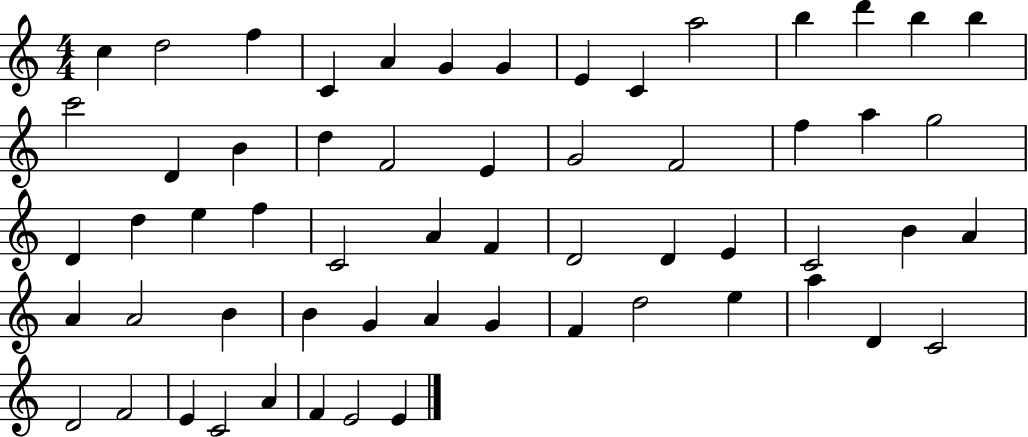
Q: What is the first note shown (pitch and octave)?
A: C5